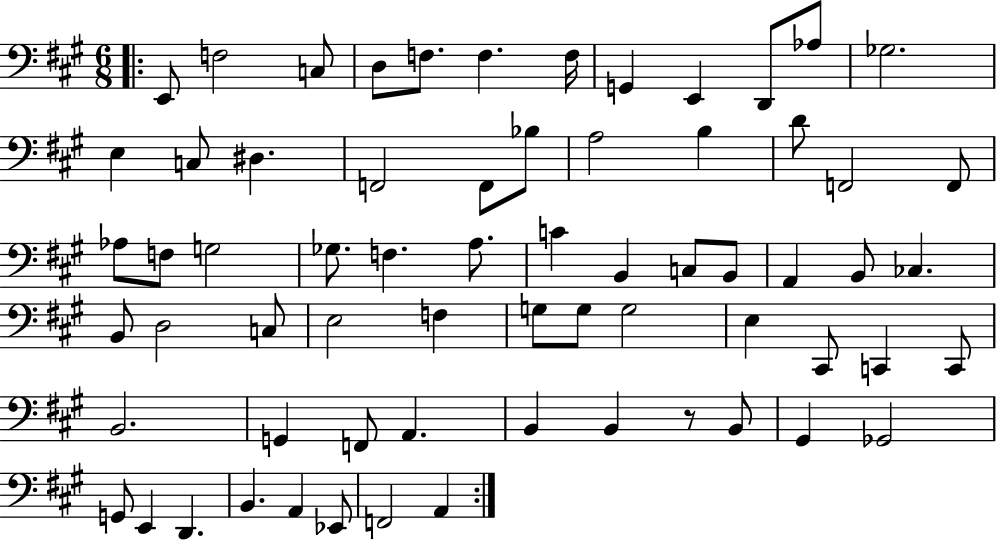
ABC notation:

X:1
T:
M:6/8
L:1/8
K:A clef=bass
|: E,, =F,4 =C, | D, =F,3/2 =F,3 =F,/2 | =G,,2 E,,2 D,, _A, | _G,6 |
E,2 =C, ^D,3 | =F,,4 =F,, _B, | A,4 B,2 | D =F,,4 =F,, |
_A, =F, =G,4 | _G,3/2 =F,3 A,3/2 | =C2 B,,2 =C, B,, | A,,2 B,, _C,3 |
B,, D,4 =C, | E,4 =F,2 | =G, =G, =G,4 | E,2 C,, =C,,2 =C,, |
B,,6 | =G,,2 =F,, A,,3 | B,,2 B,,2 z B,, | G,,2 _G,,4 |
=G,, E,,2 D,,3 | B,,3 A,,2 _E,, | =F,,4 A,,2 :|